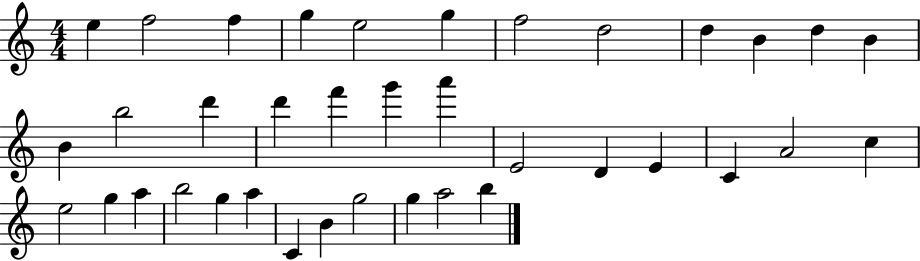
E5/q F5/h F5/q G5/q E5/h G5/q F5/h D5/h D5/q B4/q D5/q B4/q B4/q B5/h D6/q D6/q F6/q G6/q A6/q E4/h D4/q E4/q C4/q A4/h C5/q E5/h G5/q A5/q B5/h G5/q A5/q C4/q B4/q G5/h G5/q A5/h B5/q